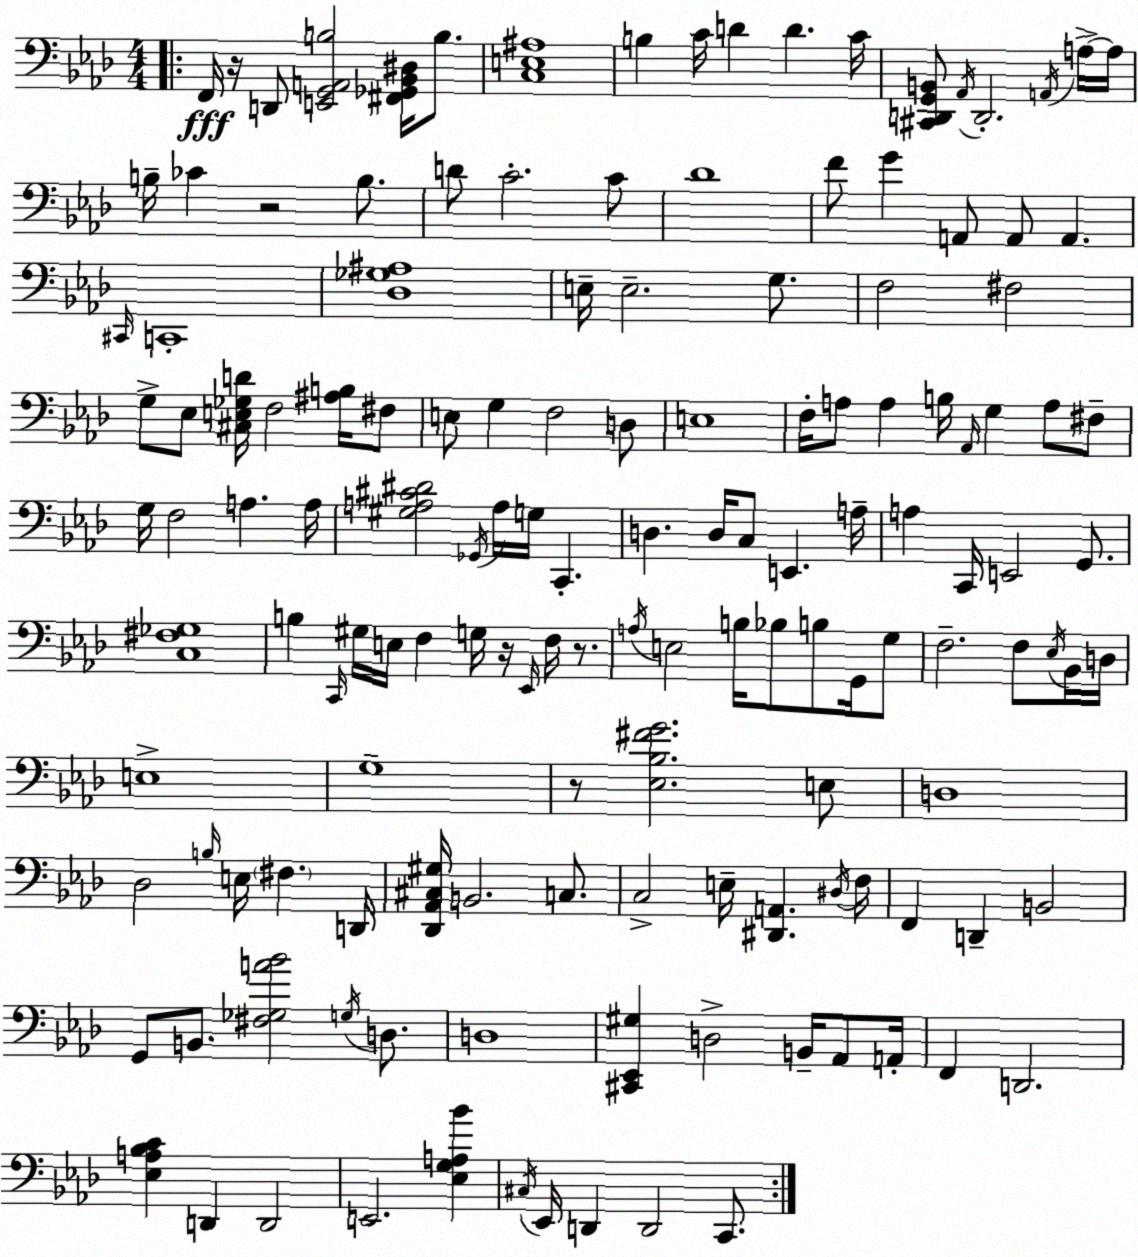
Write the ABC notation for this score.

X:1
T:
M:4/4
L:1/8
K:Ab clef=bass
|: !fff!F,,/2 z/2 =D,, [=E,,G,,=A,,=B,]4 [^F,,_G,,_B,,^D,]/2 =B,3/2 | [C,=E,^A,]8 | =B,2 C/2 =D2 =D3 C/2 | [^C,,=D,,G,,=B,,] {/A,,/2} .=D,,6 {/=A,,/2} !accent!=A,/2- =A,/2 |
!tenuto!=B,/2 _C2 z4 =B,3/2 | =D .C6 C | D8 | F G2 =A,, =A,, =A,,3 |
{^C,,/2} .=C,,8 | [D,_G,^A,]8 | !tenuto!=E,/2 !tenuto!=E,6 G,3/2 | F,4 ^F,4 |
!accent!G, E, [^C,=E,_G,=D]/2 F,4 [^A,=B,]/2 ^F, | =E, G,2 F,4 =D, | =E,8 | .F,/2 =A, =A,2 =B,/2 {_A,,/2} G,2 =A, !tenuto!^F, |
G,/2 F,4 =A,3 =A,/2 | [^G,=A,^C^D]4 {/_G,,/2} =A,/2 =G,/2 .=C,,3 | =D,3 =D,/2 C, =E,,3 !tenuto!=A,/2 | =A,2 C,,/2 =E,,4 G,,3/2 |
[C,^F,_G,]8 | =B,2 {C,,/2} ^G,/2 =E,/2 F,2 =G,/2 z/2 {_E,,/2} F,/2 z3/2 | {/=A,/2} =E,4 =B,/2 _B, =B, G,,/2 G, | !tenuto!F,6 F, {/E,/2} B,,/2 =D,/2 |
!accent!=E,8 | !tenuto!G,8 | z [E,B,^FG]6 =E, | =D,8 |
D,4 {=B,/2} =E,/2 ^F,3 =D,,/2 | [D,,A,,^C,^G,]/2 =B,,6 =C,3/2 | !accent!C,4 !tenuto!=E,/2 [^D,,=A,,]3 {/^D,/2} F,/2 | F,,2 !tenuto!=D,,2 =B,,4 |
G,, =B,,3/2 [^F,_G,=A_B]4 {/=G,/2} =D,3/2 | =D,8 | [^C,,E,,^G,]2 !accent!=D,4 !tenuto!=B,,/2 A,, .=A,,/2 | F,,2 =D,,6 |
[E,=A,B,C]2 =D,,2 =D,,4 | =E,,6 [_E,G,=A,B]2 | {/^C,/2} E,,/2 =D,,2 =D,,4 =C,,3/2 :|